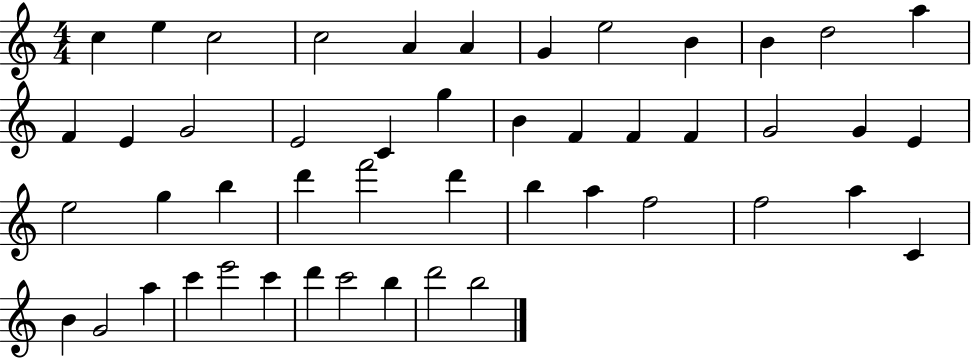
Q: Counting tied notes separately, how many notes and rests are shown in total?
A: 48